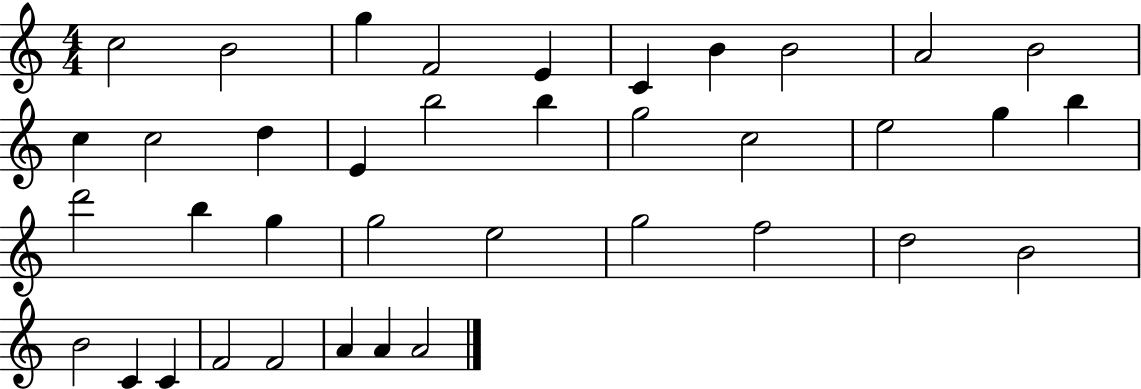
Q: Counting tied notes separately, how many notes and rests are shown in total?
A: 38